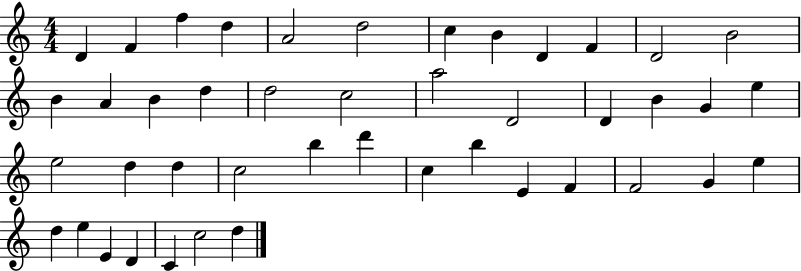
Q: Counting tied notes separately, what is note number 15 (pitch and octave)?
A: B4